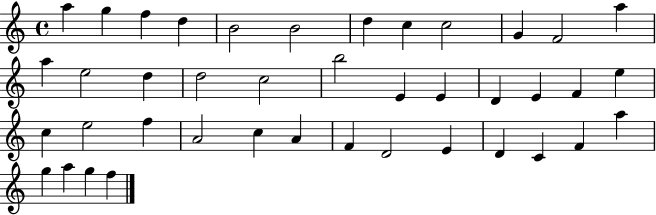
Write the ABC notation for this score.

X:1
T:
M:C
L:1/8
K:C
a2 g2 f2 d2 | B4 B4 | d2 c2 c4 | G2 F4 a2 |
a2 e4 d2 | d4 c4 | b4 E2 E2 | D2 E2 F2 e2 |
c2 e4 f2 | A4 c2 A2 | F2 D4 E2 | D2 C2 F2 a2 |
g2 a2 g2 f2 |]